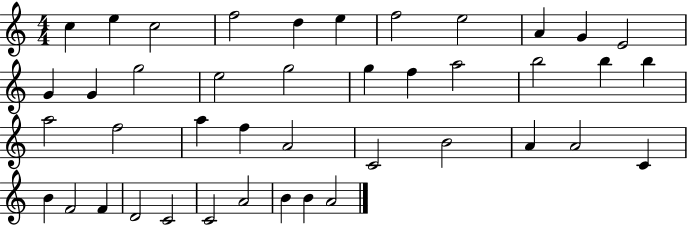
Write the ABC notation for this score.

X:1
T:
M:4/4
L:1/8
K:C
c2 e2 c4 | f4 d2 e2 | f4 e4 | A2 G2 E4 |
G2 G2 g4 | e4 g4 | g2 f2 a4 | b4 b2 b2 |
a4 f4 | a2 f2 A4 | C4 B4 | A2 A4 C2 |
B2 F4 F2 | D4 C4 | C4 A4 | B2 B2 A4 |]